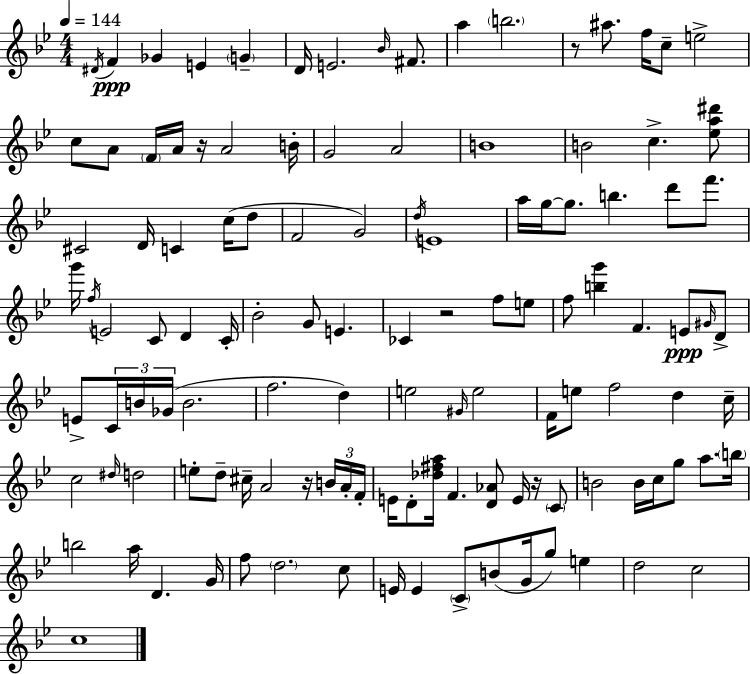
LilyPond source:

{
  \clef treble
  \numericTimeSignature
  \time 4/4
  \key g \minor
  \tempo 4 = 144
  \acciaccatura { dis'16 }\ppp f'4 ges'4 e'4 \parenthesize g'4-- | d'16 e'2. \grace { bes'16 } fis'8. | a''4 \parenthesize b''2. | r8 ais''8. f''16 c''8-- e''2-> | \break c''8 a'8 \parenthesize f'16 a'16 r16 a'2 b'16-. | g'2 a'2 | b'1 | b'2 c''4.-> <ees'' a'' dis'''>8 | \break cis'2 d'16 c'4 c''16( d''8 | f'2 g'2) | \acciaccatura { d''16 } e'1 | a''16 g''16~ g''8. b''4. d'''8 f'''8. | \break g'''16 \acciaccatura { f''16 } e'2 c'8 d'4 c'16-. | bes'2-. g'8 e'4. | ces'4 r2 f''8 e''8 | f''8 <b'' g'''>4 f'4. e'8\ppp \grace { gis'16 } d'8-> | \break e'8-> \tuplet 3/2 { c'16 b'16 ges'16( } b'2. | f''2. d''4) | e''2 \grace { gis'16 } e''2 | f'16 e''8 f''2 d''4 c''16-- | \break c''2 \grace { dis''16 } d''2 | e''8-. d''8-- cis''16-- a'2 r16 \tuplet 3/2 { b'16 a'16-. f'16-. } | e'16 d'8-. <des'' fis'' a''>16 f'4. <d' aes'>8 e'16 r16 \parenthesize c'8 | b'2 b'16 c''16 g''8 a''8. \parenthesize b''16 | \break b''2 a''16 d'4. g'16 | f''8 \parenthesize d''2. c''8 | e'16 e'4 \parenthesize c'8-> b'8( g'16 g''8) e''4 | d''2 c''2 | \break c''1 | \bar "|."
}